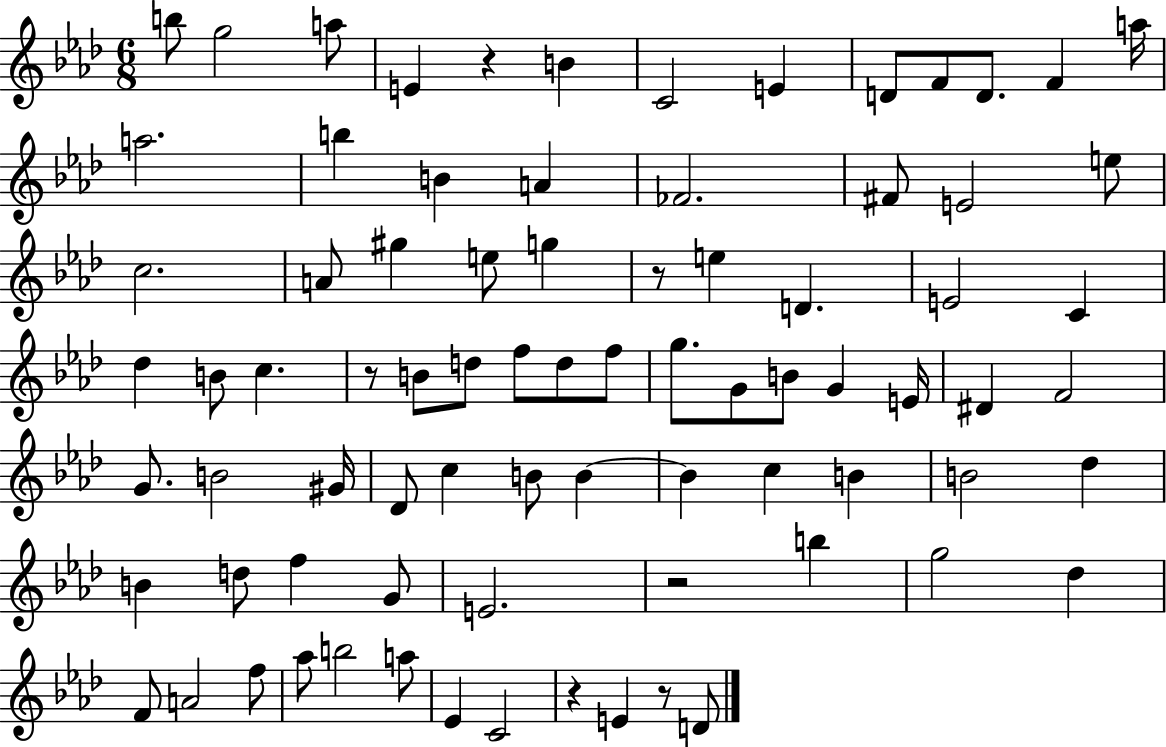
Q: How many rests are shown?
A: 6